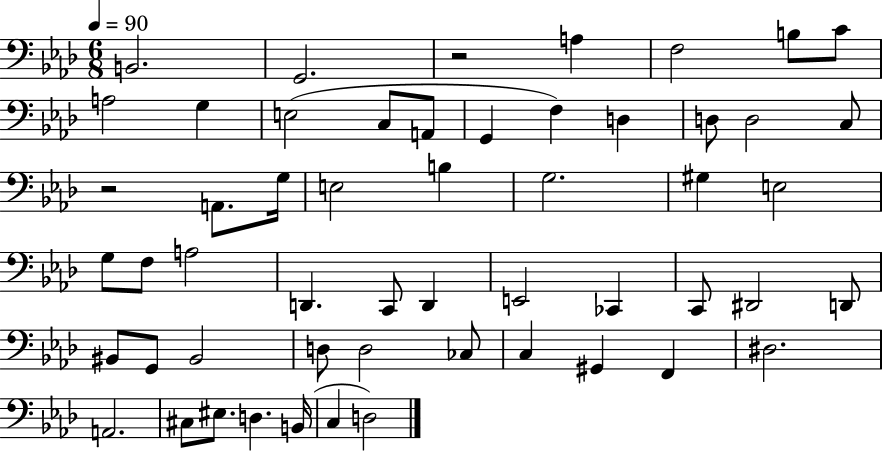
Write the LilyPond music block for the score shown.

{
  \clef bass
  \numericTimeSignature
  \time 6/8
  \key aes \major
  \tempo 4 = 90
  b,2. | g,2. | r2 a4 | f2 b8 c'8 | \break a2 g4 | e2( c8 a,8 | g,4 f4) d4 | d8 d2 c8 | \break r2 a,8. g16 | e2 b4 | g2. | gis4 e2 | \break g8 f8 a2 | d,4. c,8 d,4 | e,2 ces,4 | c,8 dis,2 d,8 | \break bis,8 g,8 bis,2 | d8 d2 ces8 | c4 gis,4 f,4 | dis2. | \break a,2. | cis8 eis8. d4. b,16( | c4 d2) | \bar "|."
}